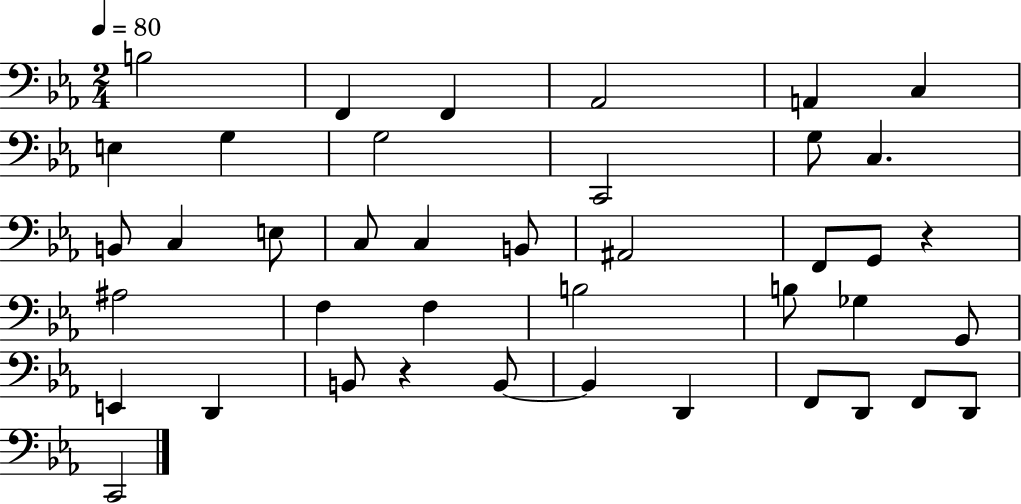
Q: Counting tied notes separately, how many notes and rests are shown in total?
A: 41